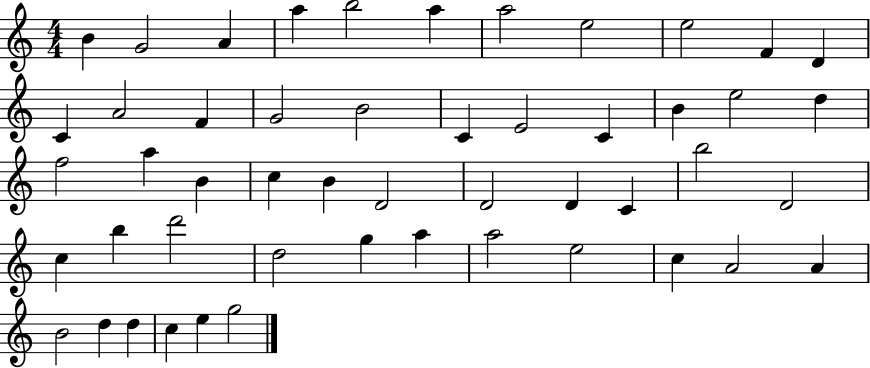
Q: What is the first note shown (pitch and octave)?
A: B4